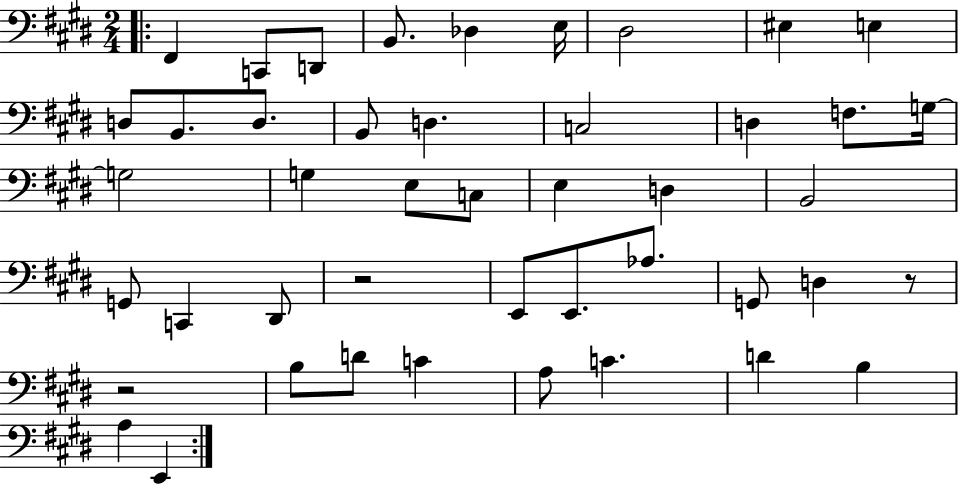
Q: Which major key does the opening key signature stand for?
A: E major